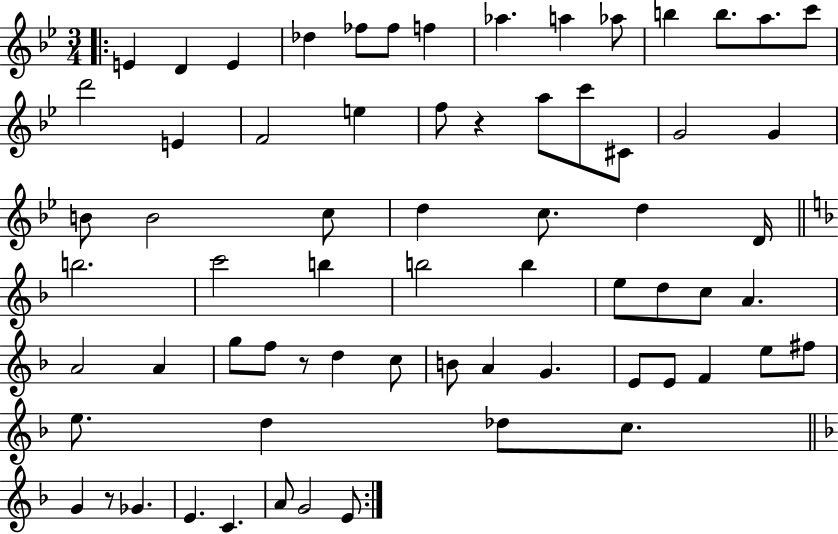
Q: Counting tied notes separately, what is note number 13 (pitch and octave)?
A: A5